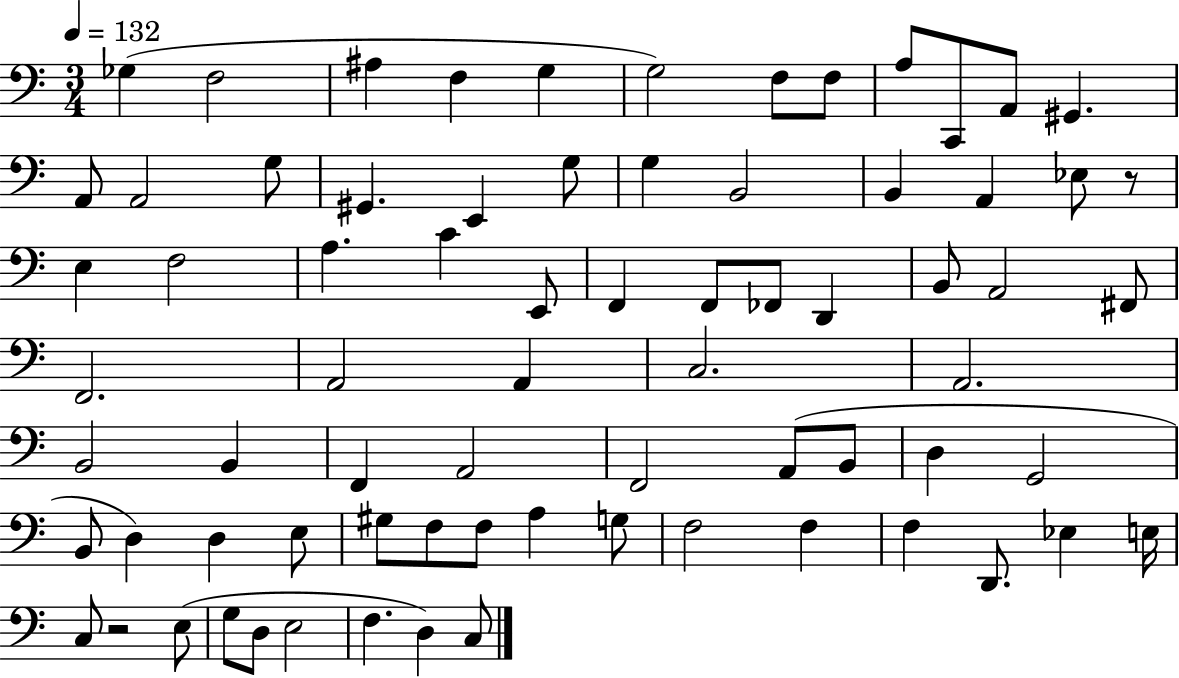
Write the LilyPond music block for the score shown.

{
  \clef bass
  \numericTimeSignature
  \time 3/4
  \key c \major
  \tempo 4 = 132
  ges4( f2 | ais4 f4 g4 | g2) f8 f8 | a8 c,8 a,8 gis,4. | \break a,8 a,2 g8 | gis,4. e,4 g8 | g4 b,2 | b,4 a,4 ees8 r8 | \break e4 f2 | a4. c'4 e,8 | f,4 f,8 fes,8 d,4 | b,8 a,2 fis,8 | \break f,2. | a,2 a,4 | c2. | a,2. | \break b,2 b,4 | f,4 a,2 | f,2 a,8( b,8 | d4 g,2 | \break b,8 d4) d4 e8 | gis8 f8 f8 a4 g8 | f2 f4 | f4 d,8. ees4 e16 | \break c8 r2 e8( | g8 d8 e2 | f4. d4) c8 | \bar "|."
}